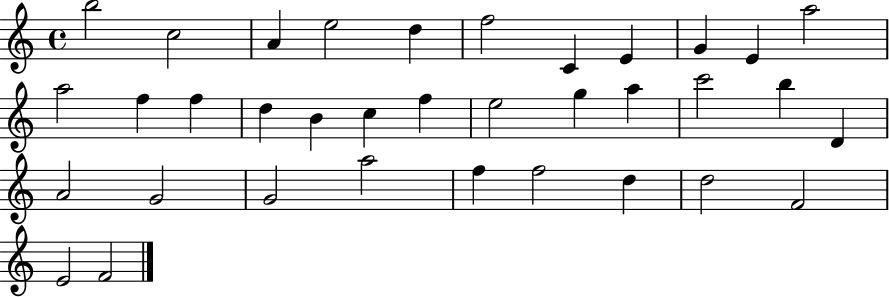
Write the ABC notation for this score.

X:1
T:
M:C
L:1/8
K:C
b4 c4 | A2 e4 d2 | f4 C2 E2 | G2 E2 a4 |
a4 f2 f2 | d2 B2 c2 f2 | e4 g2 a2 | c'4 b2 D2 |
A4 G4 | G4 a4 | f2 f4 d2 | d4 F4 |
E4 F4 |]